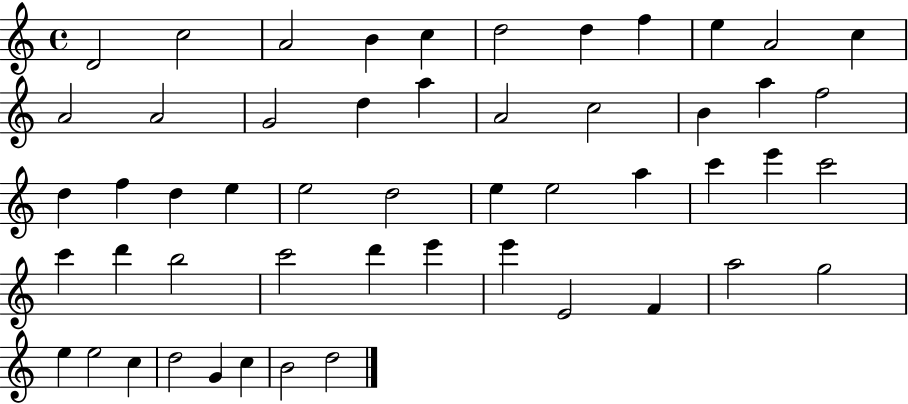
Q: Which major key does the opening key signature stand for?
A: C major